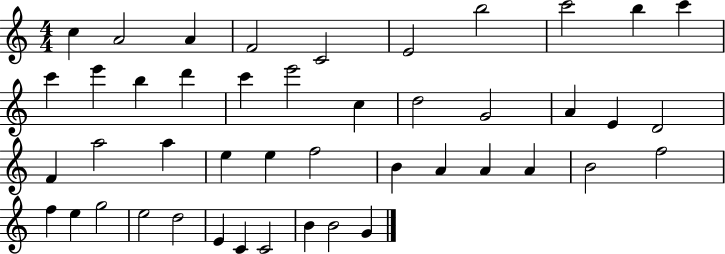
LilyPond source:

{
  \clef treble
  \numericTimeSignature
  \time 4/4
  \key c \major
  c''4 a'2 a'4 | f'2 c'2 | e'2 b''2 | c'''2 b''4 c'''4 | \break c'''4 e'''4 b''4 d'''4 | c'''4 e'''2 c''4 | d''2 g'2 | a'4 e'4 d'2 | \break f'4 a''2 a''4 | e''4 e''4 f''2 | b'4 a'4 a'4 a'4 | b'2 f''2 | \break f''4 e''4 g''2 | e''2 d''2 | e'4 c'4 c'2 | b'4 b'2 g'4 | \break \bar "|."
}